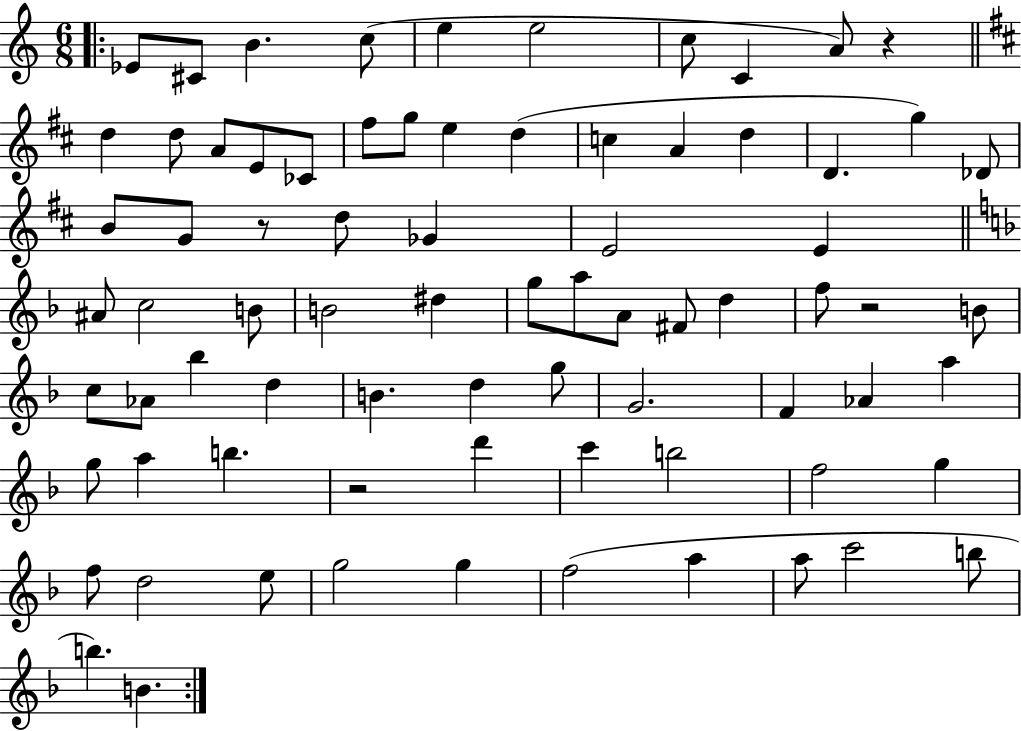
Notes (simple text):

Eb4/e C#4/e B4/q. C5/e E5/q E5/h C5/e C4/q A4/e R/q D5/q D5/e A4/e E4/e Cb4/e F#5/e G5/e E5/q D5/q C5/q A4/q D5/q D4/q. G5/q Db4/e B4/e G4/e R/e D5/e Gb4/q E4/h E4/q A#4/e C5/h B4/e B4/h D#5/q G5/e A5/e A4/e F#4/e D5/q F5/e R/h B4/e C5/e Ab4/e Bb5/q D5/q B4/q. D5/q G5/e G4/h. F4/q Ab4/q A5/q G5/e A5/q B5/q. R/h D6/q C6/q B5/h F5/h G5/q F5/e D5/h E5/e G5/h G5/q F5/h A5/q A5/e C6/h B5/e B5/q. B4/q.